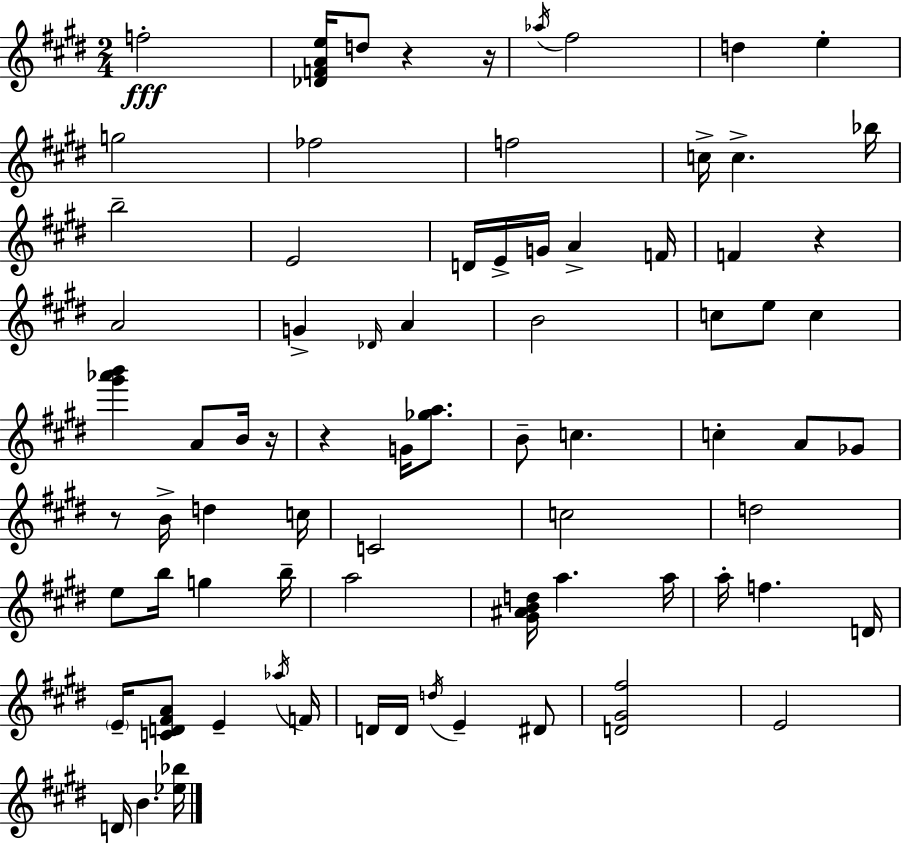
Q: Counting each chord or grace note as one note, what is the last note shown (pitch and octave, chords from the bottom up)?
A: [Eb5,Bb5]